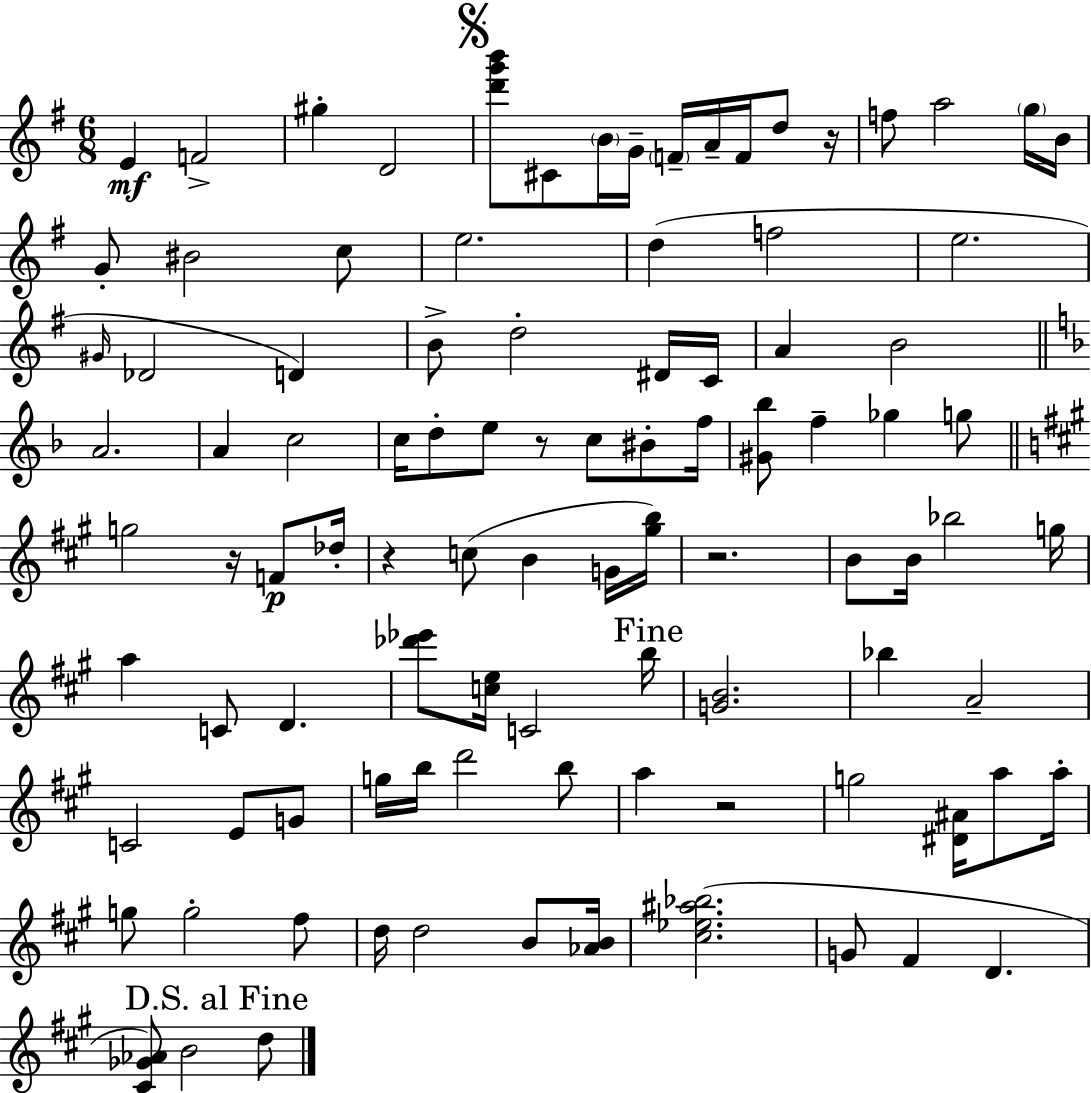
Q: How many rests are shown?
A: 6